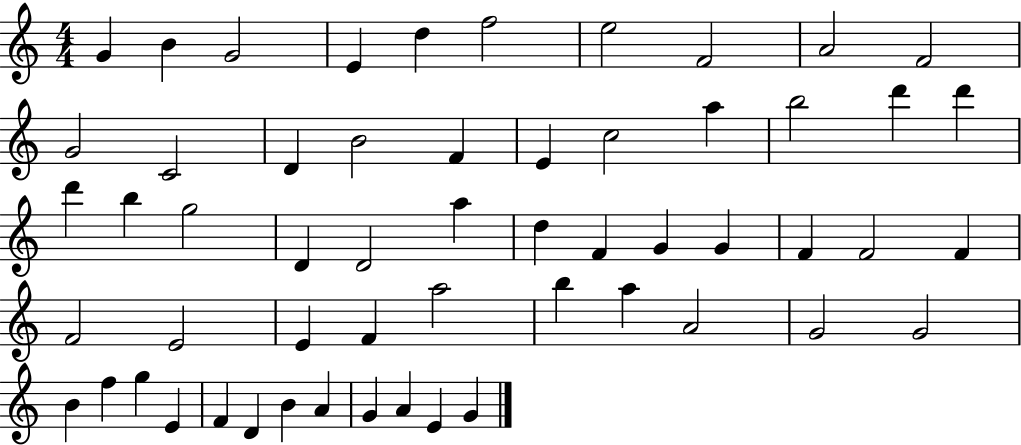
{
  \clef treble
  \numericTimeSignature
  \time 4/4
  \key c \major
  g'4 b'4 g'2 | e'4 d''4 f''2 | e''2 f'2 | a'2 f'2 | \break g'2 c'2 | d'4 b'2 f'4 | e'4 c''2 a''4 | b''2 d'''4 d'''4 | \break d'''4 b''4 g''2 | d'4 d'2 a''4 | d''4 f'4 g'4 g'4 | f'4 f'2 f'4 | \break f'2 e'2 | e'4 f'4 a''2 | b''4 a''4 a'2 | g'2 g'2 | \break b'4 f''4 g''4 e'4 | f'4 d'4 b'4 a'4 | g'4 a'4 e'4 g'4 | \bar "|."
}